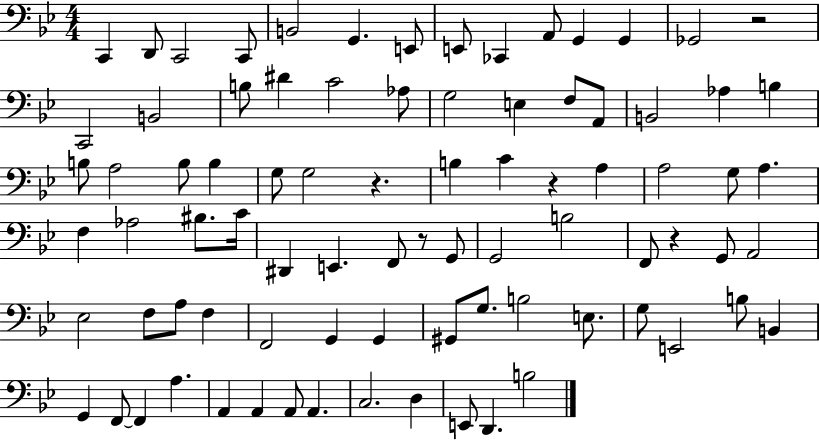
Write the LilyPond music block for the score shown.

{
  \clef bass
  \numericTimeSignature
  \time 4/4
  \key bes \major
  c,4 d,8 c,2 c,8 | b,2 g,4. e,8 | e,8 ces,4 a,8 g,4 g,4 | ges,2 r2 | \break c,2 b,2 | b8 dis'4 c'2 aes8 | g2 e4 f8 a,8 | b,2 aes4 b4 | \break b8 a2 b8 b4 | g8 g2 r4. | b4 c'4 r4 a4 | a2 g8 a4. | \break f4 aes2 bis8. c'16 | dis,4 e,4. f,8 r8 g,8 | g,2 b2 | f,8 r4 g,8 a,2 | \break ees2 f8 a8 f4 | f,2 g,4 g,4 | gis,8 g8. b2 e8. | g8 e,2 b8 b,4 | \break g,4 f,8~ f,4 a4. | a,4 a,4 a,8 a,4. | c2. d4 | e,8 d,4. b2 | \break \bar "|."
}